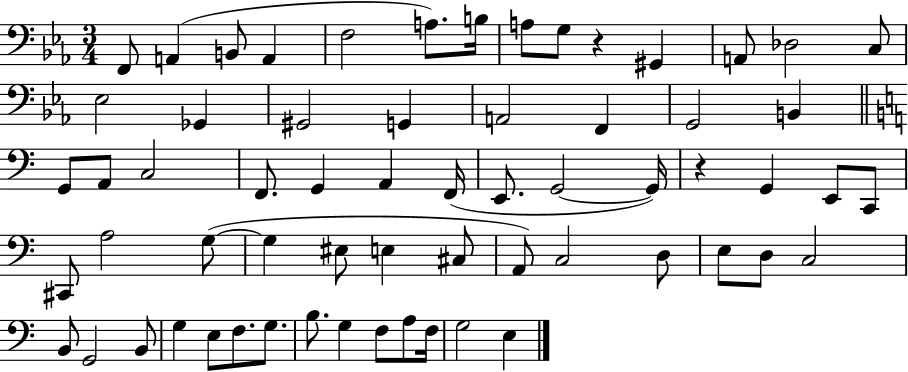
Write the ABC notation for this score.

X:1
T:
M:3/4
L:1/8
K:Eb clef=bass
F,, (=A,,2 =B,, =A,,2 | F,4 =A,3/2) =B,/2 | =A, G, z2 ^G,,2 | =A,, _D,4 C, |
E,4 _G,,2 | ^G,,4 =G,,2 | =A,,4 F,,2 | G,,4 =B,,2 ||
K:C clef=bass
G,, A,, C,4 | F,,3/2 G,,2 A,,2 (F,,/2 | E,,3/2 G,,4- G,,/2) | z2 G,,2 E,, C,, |
^C,, A,4 (G,- | G,2 ^E, =E,2 ^C, | A,,) C,4 D, | E, D, C,4 |
B,, G,,4 B,, | G,2 E, F,3/2 G,3/2 | B,3/2 G,2 F, A, F,/2 | G,4 E,2 |]